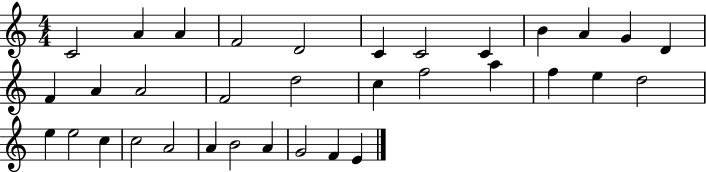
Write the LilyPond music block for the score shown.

{
  \clef treble
  \numericTimeSignature
  \time 4/4
  \key c \major
  c'2 a'4 a'4 | f'2 d'2 | c'4 c'2 c'4 | b'4 a'4 g'4 d'4 | \break f'4 a'4 a'2 | f'2 d''2 | c''4 f''2 a''4 | f''4 e''4 d''2 | \break e''4 e''2 c''4 | c''2 a'2 | a'4 b'2 a'4 | g'2 f'4 e'4 | \break \bar "|."
}